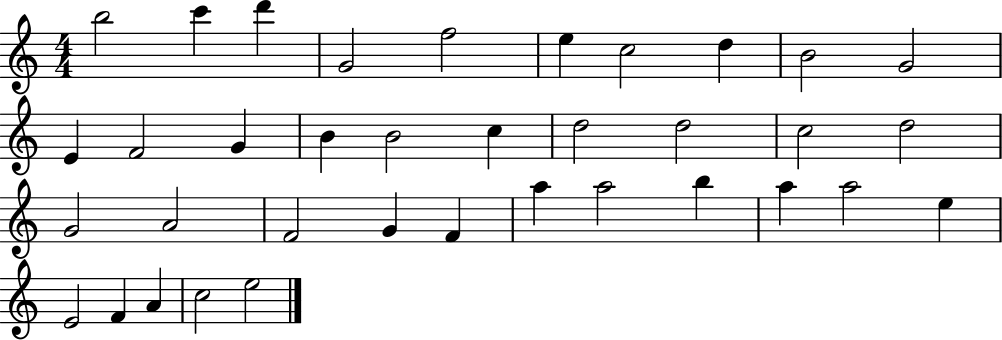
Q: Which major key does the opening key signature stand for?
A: C major